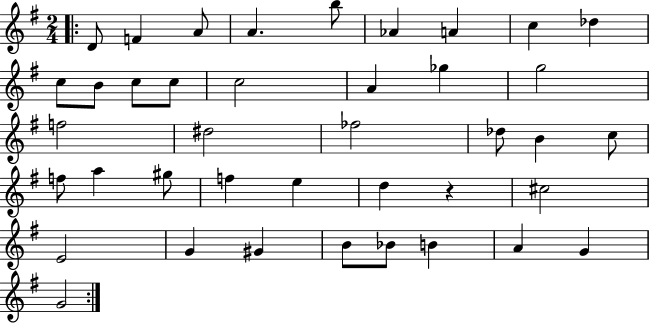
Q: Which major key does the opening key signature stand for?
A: G major